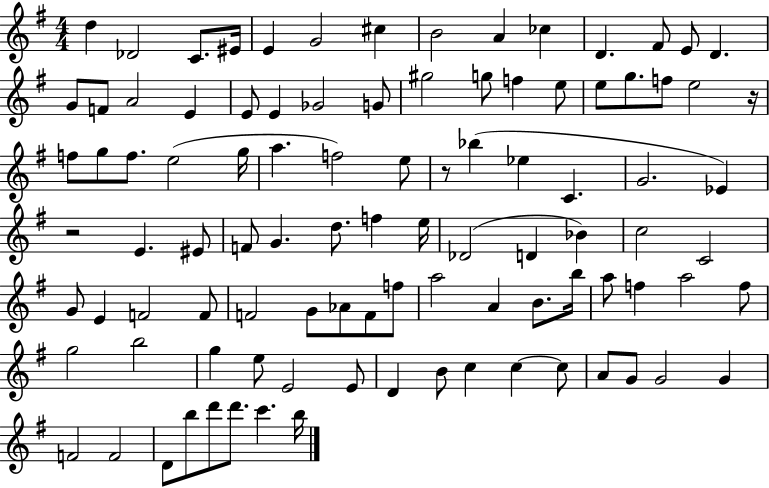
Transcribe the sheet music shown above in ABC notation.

X:1
T:
M:4/4
L:1/8
K:G
d2 _D4 C3/2 ^E/2 | E2 G4 ^c2 | B4 A2 _c2 | D3 F E D3 |
G =F A4 E2 | E E2 _G4 =G | ^g4 =g =f2 e | e g3/2 =f e4 z/2 |
=f g =f3/2 (e4 g/2 | a3 =f4) e | z (_b2 _e2 C3 | G6 _E2) |
z4 E3 ^E | =F G3 d3/2 =f2 e/2 | (_D4 =D2 _B2) | c4 C4 |
G E2 =F4 =F | =F4 G _A =F =f | a4 A2 B3/2 b/2 | a =f2 a4 =f |
g4 b4 | g2 e E4 E | D2 B c2 c2- c | A G G4 G2 |
=F4 =F4 | D b d' d'3/2 c'3 b/2 |]